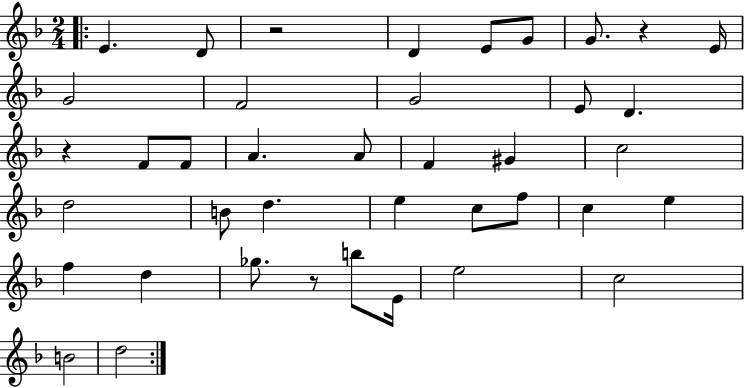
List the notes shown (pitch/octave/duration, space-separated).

E4/q. D4/e R/h D4/q E4/e G4/e G4/e. R/q E4/s G4/h F4/h G4/h E4/e D4/q. R/q F4/e F4/e A4/q. A4/e F4/q G#4/q C5/h D5/h B4/e D5/q. E5/q C5/e F5/e C5/q E5/q F5/q D5/q Gb5/e. R/e B5/e E4/s E5/h C5/h B4/h D5/h